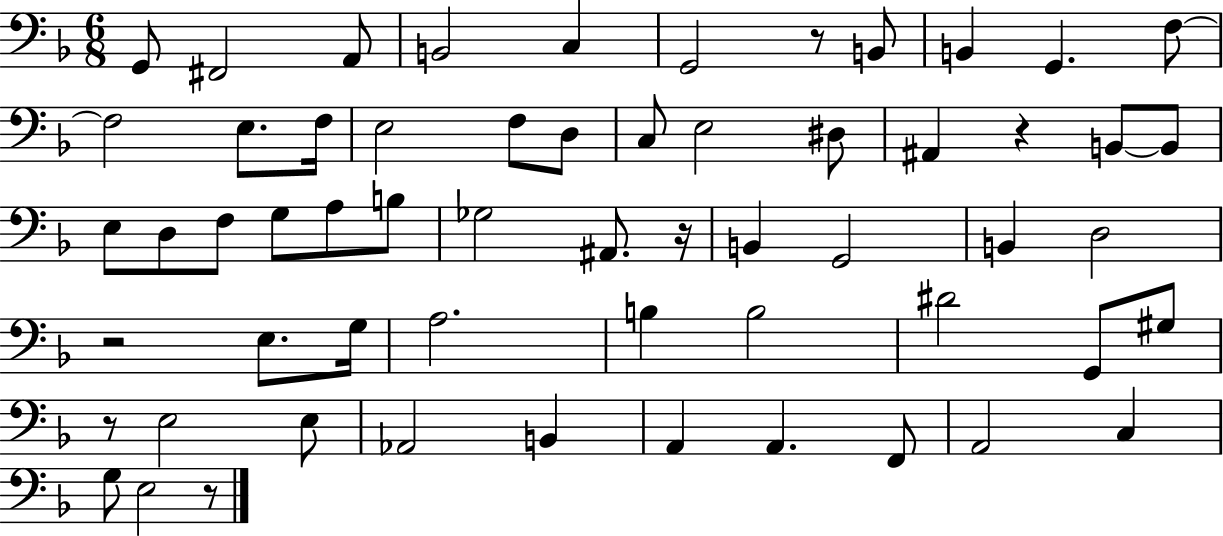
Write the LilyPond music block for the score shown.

{
  \clef bass
  \numericTimeSignature
  \time 6/8
  \key f \major
  g,8 fis,2 a,8 | b,2 c4 | g,2 r8 b,8 | b,4 g,4. f8~ | \break f2 e8. f16 | e2 f8 d8 | c8 e2 dis8 | ais,4 r4 b,8~ b,8 | \break e8 d8 f8 g8 a8 b8 | ges2 ais,8. r16 | b,4 g,2 | b,4 d2 | \break r2 e8. g16 | a2. | b4 b2 | dis'2 g,8 gis8 | \break r8 e2 e8 | aes,2 b,4 | a,4 a,4. f,8 | a,2 c4 | \break g8 e2 r8 | \bar "|."
}